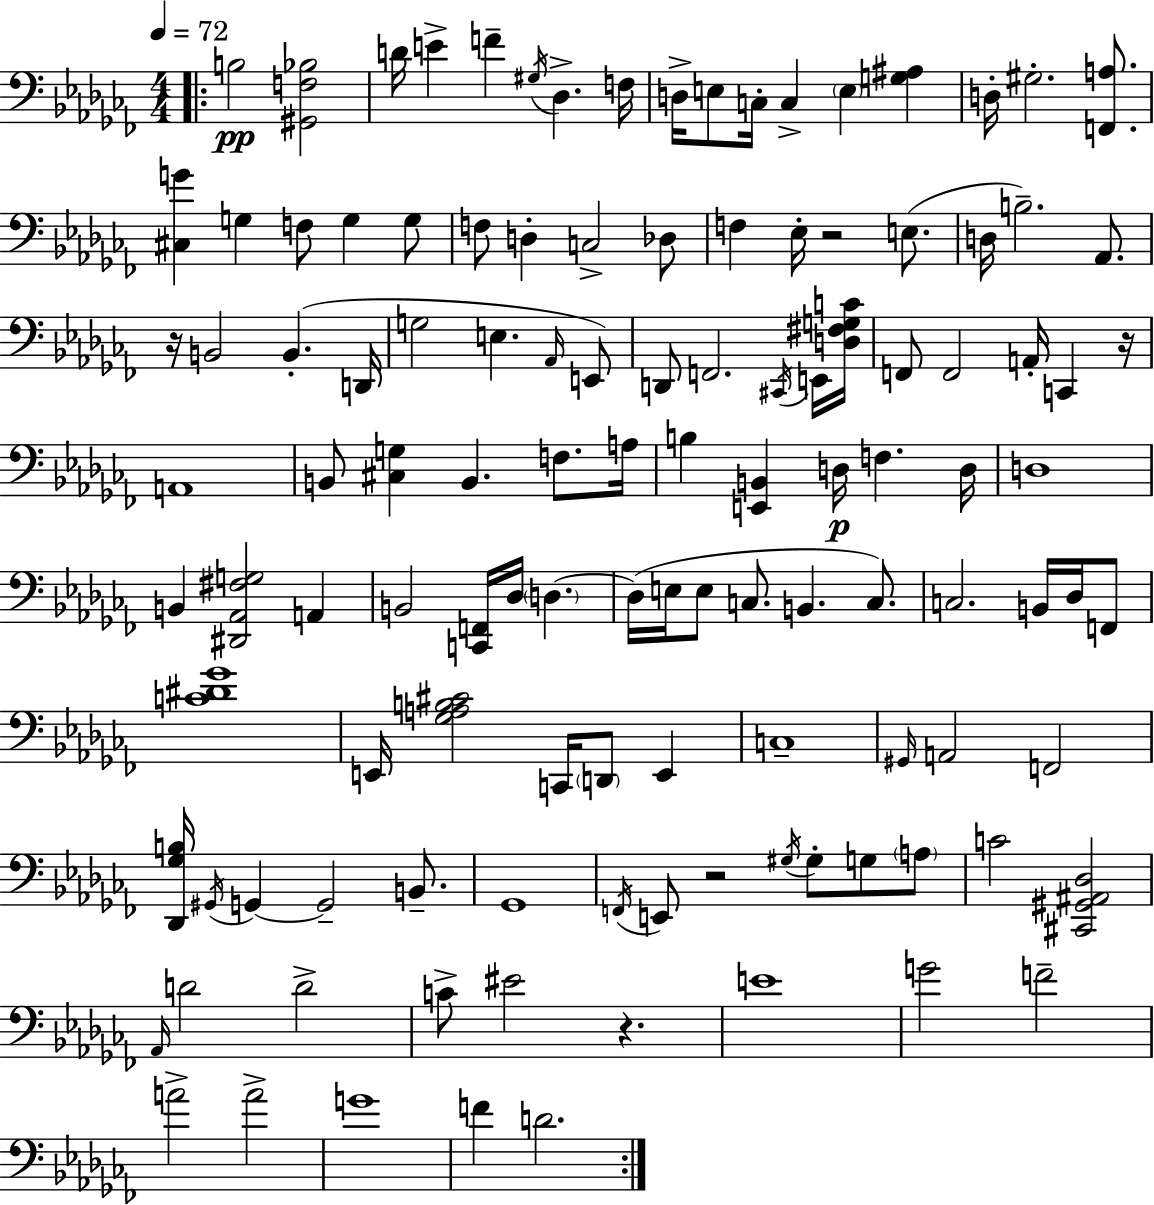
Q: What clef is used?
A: bass